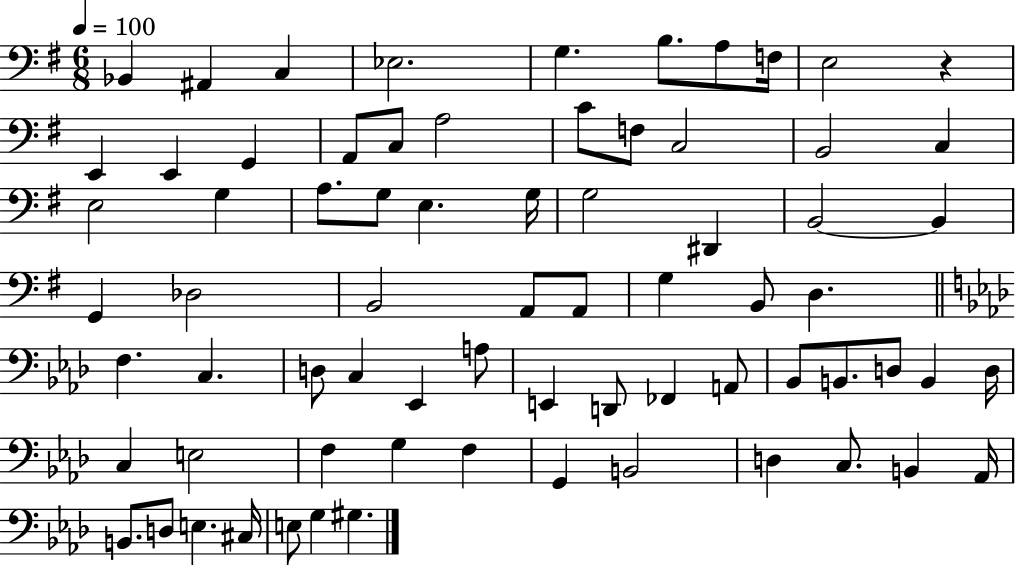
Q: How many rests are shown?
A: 1